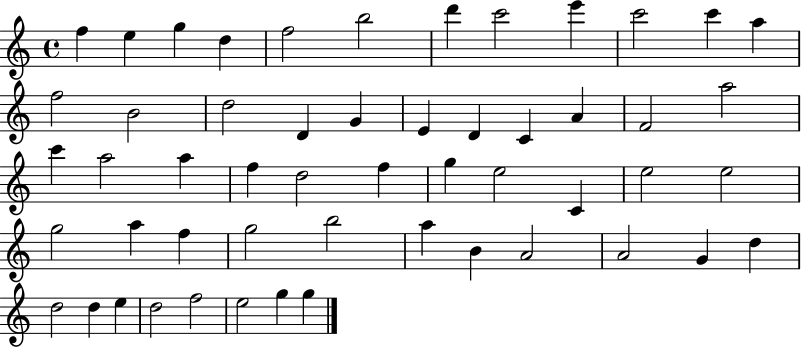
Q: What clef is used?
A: treble